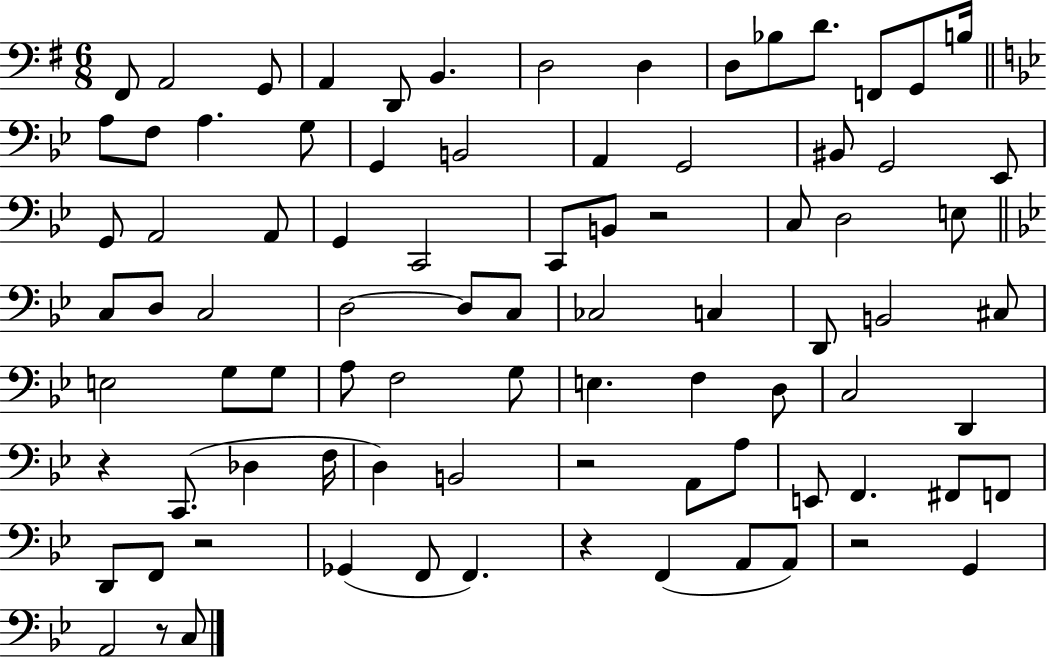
X:1
T:
M:6/8
L:1/8
K:G clef=bass
F,, A,,4 G,, | A,,2 D,, B,,3 | D,4 D,2 | D, _B, D3/2 =F,, G,, =B,/2 ||
K:Gm clef=bass
A, F, A,3 G, | G,,2 =B,,4 | A,,2 G,,4 | ^B,, G,,4 E,, |
G,, A,,4 A,, | G,,2 C,,4 | C,, =B,, z4 | C, D,4 =E, ||
K:Bb clef=bass
C, D, C,4 | D,4- D, C, | _C,4 =C,2 | D,, =B,,4 ^C, |
=E,4 G, G, | A, F,4 G, | =E,3 F,2 D, | C,4 D,,2 |
z2 (C,,3/2 _D,2 F,/2 | D,2) =B,,4 | z4 A,, A, | =E,, F,,3 ^F,, =F,, |
D,, F,, z4 | (_G,,2 F,, F,,3) | z2 (F,,2 A,, A,,) | z4 G,,2 |
A,,4 z C, |]